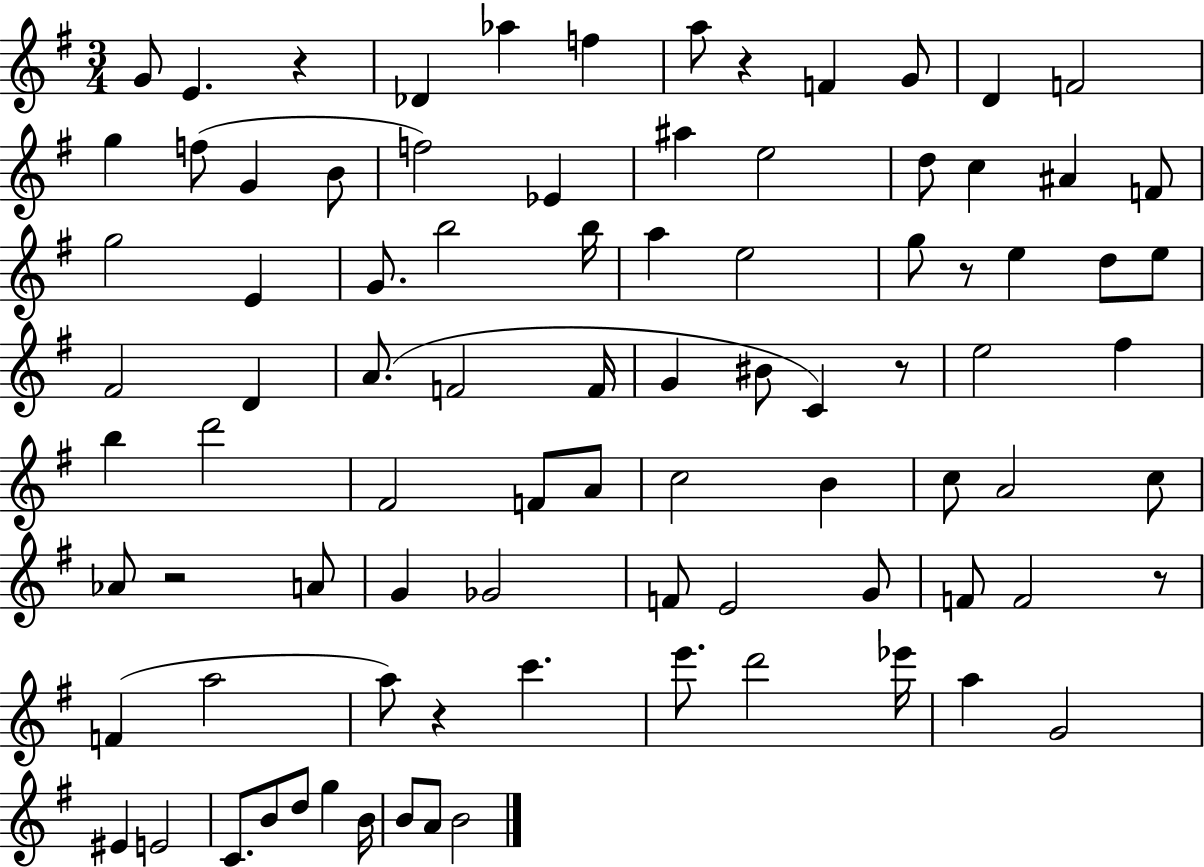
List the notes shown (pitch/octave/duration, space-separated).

G4/e E4/q. R/q Db4/q Ab5/q F5/q A5/e R/q F4/q G4/e D4/q F4/h G5/q F5/e G4/q B4/e F5/h Eb4/q A#5/q E5/h D5/e C5/q A#4/q F4/e G5/h E4/q G4/e. B5/h B5/s A5/q E5/h G5/e R/e E5/q D5/e E5/e F#4/h D4/q A4/e. F4/h F4/s G4/q B#4/e C4/q R/e E5/h F#5/q B5/q D6/h F#4/h F4/e A4/e C5/h B4/q C5/e A4/h C5/e Ab4/e R/h A4/e G4/q Gb4/h F4/e E4/h G4/e F4/e F4/h R/e F4/q A5/h A5/e R/q C6/q. E6/e. D6/h Eb6/s A5/q G4/h E#4/q E4/h C4/e. B4/e D5/e G5/q B4/s B4/e A4/e B4/h